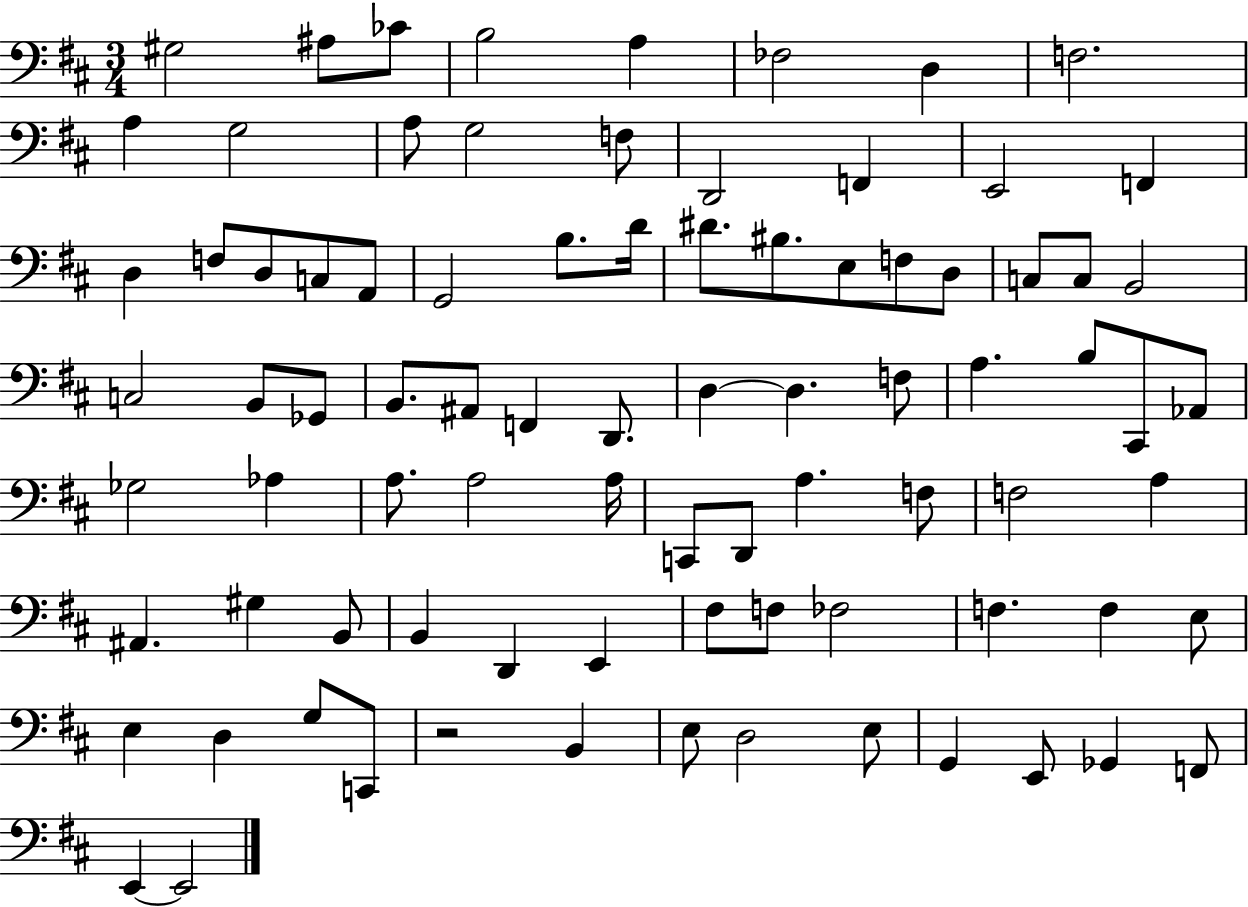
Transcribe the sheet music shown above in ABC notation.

X:1
T:
M:3/4
L:1/8
K:D clef=bass
^G,4 ^A, _C | B,4 A,2 | _F,4 D,2 | =F,6 |
A,2 G,4 | A, G,4 =F, | D,,4 =F,,2 | E,,4 =F,,2 |
D,2 =F, D, =C, A,, | G,,4 B,3/2 D/2 | ^D3/2 ^B,3/2 E, =F, =D, | =C, =C, B,,4 |
=C,4 B,, _G,, | B,,3/2 ^A,, =F,,2 D,,3/2 | D,2- D,3 =F, | A,3 B, C,, _A,, |
_G,4 _A,2 | A,3/2 A,4 A,/2 | =C,, D,, A,3 =F, | =F,4 A,2 |
^A,,3 ^G,2 B,, | B,,2 D,,2 E,,2 | F, =F, _F,4 | =F,3 =F,2 E, |
E,2 D,2 G, =C,, | z4 B,,2 | E, D,4 E, | G,,2 E,, _G,,2 =F,, |
E,,2- E,,4 |]